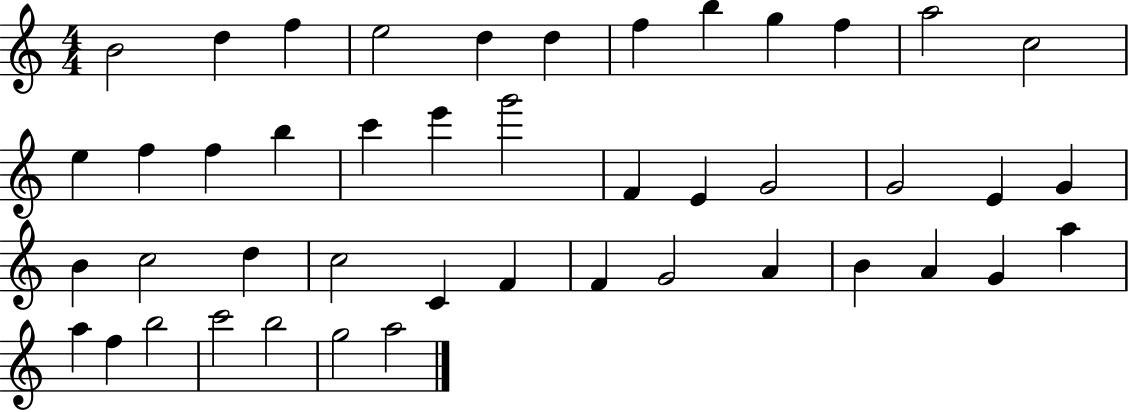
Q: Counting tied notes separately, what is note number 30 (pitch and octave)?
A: C4